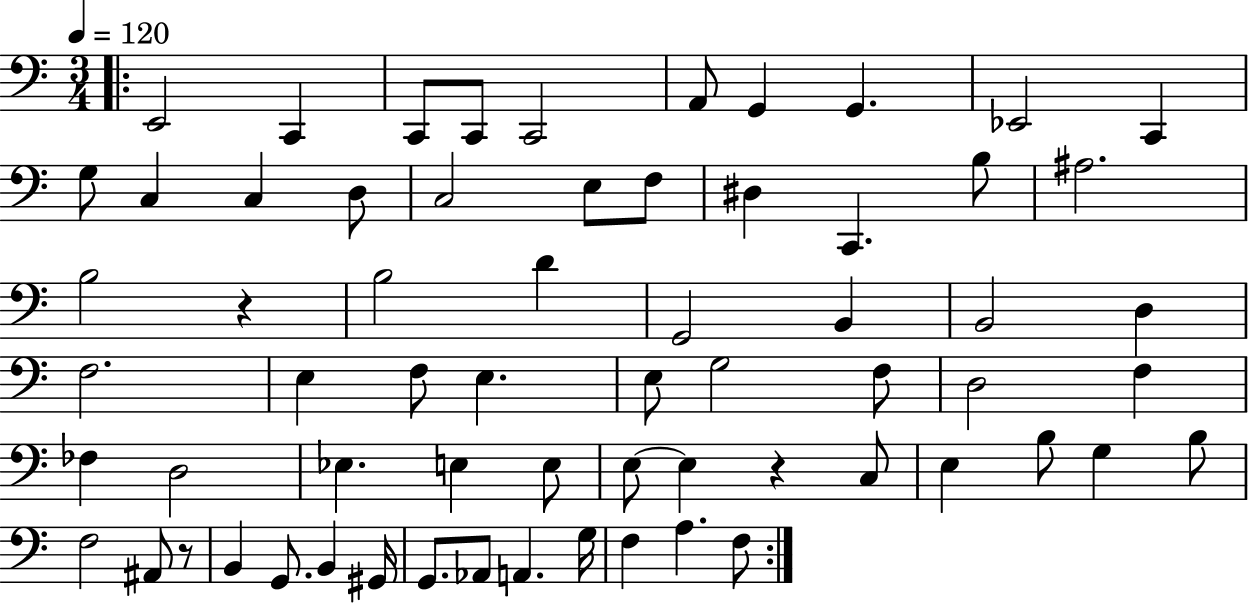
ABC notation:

X:1
T:
M:3/4
L:1/8
Q:1/4=120
K:C clef=bass
|: E,,4 C,,2 | C,, C,, C,,4 | A,, G,,2 G,,3 | _E,,4 C,,2 |
G, C,2 C,2 D, | C,4 E, F, | ^D,2 C,,3 B, | ^A,6 |
B,4 z2 | B,4 D2 | G,,4 B,,2 | B,,4 D,2 |
F,6 | E,2 F, E,3 | E, G,4 F, | D,4 F,2 |
_F,2 D,4 | _E,3 =E,2 =E, | E,- E,2 z2 C, | E,2 B, G,2 B, |
F,4 ^A,, z | B,,2 G,,3/2 B,,2 ^G,,/2 | G,,3/2 _A,, =A,,3 G,/2 | F,2 A,3 F, :|